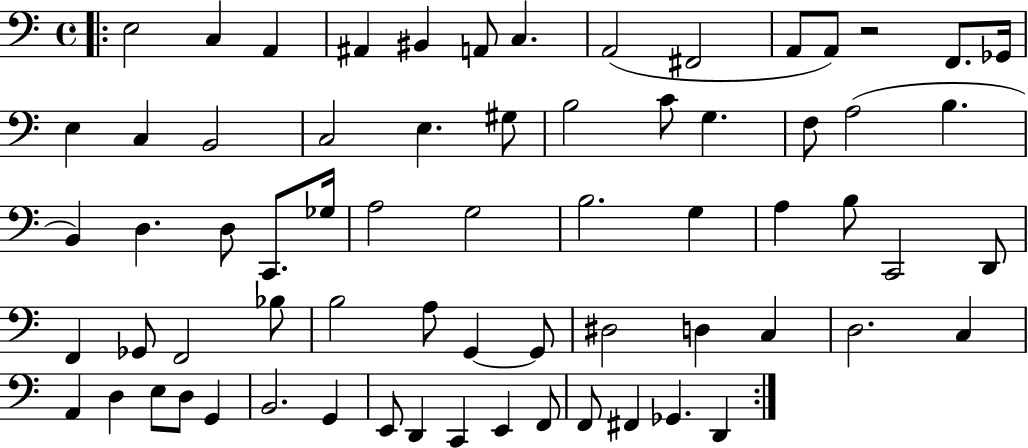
E3/h C3/q A2/q A#2/q B#2/q A2/e C3/q. A2/h F#2/h A2/e A2/e R/h F2/e. Gb2/s E3/q C3/q B2/h C3/h E3/q. G#3/e B3/h C4/e G3/q. F3/e A3/h B3/q. B2/q D3/q. D3/e C2/e. Gb3/s A3/h G3/h B3/h. G3/q A3/q B3/e C2/h D2/e F2/q Gb2/e F2/h Bb3/e B3/h A3/e G2/q G2/e D#3/h D3/q C3/q D3/h. C3/q A2/q D3/q E3/e D3/e G2/q B2/h. G2/q E2/e D2/q C2/q E2/q F2/e F2/e F#2/q Gb2/q. D2/q